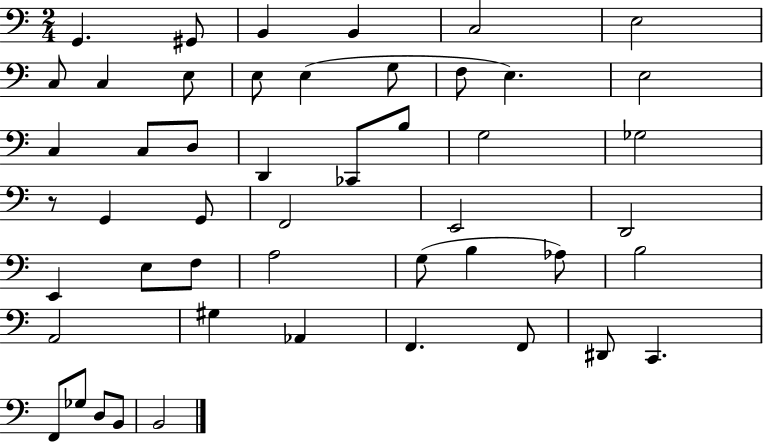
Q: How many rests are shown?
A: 1